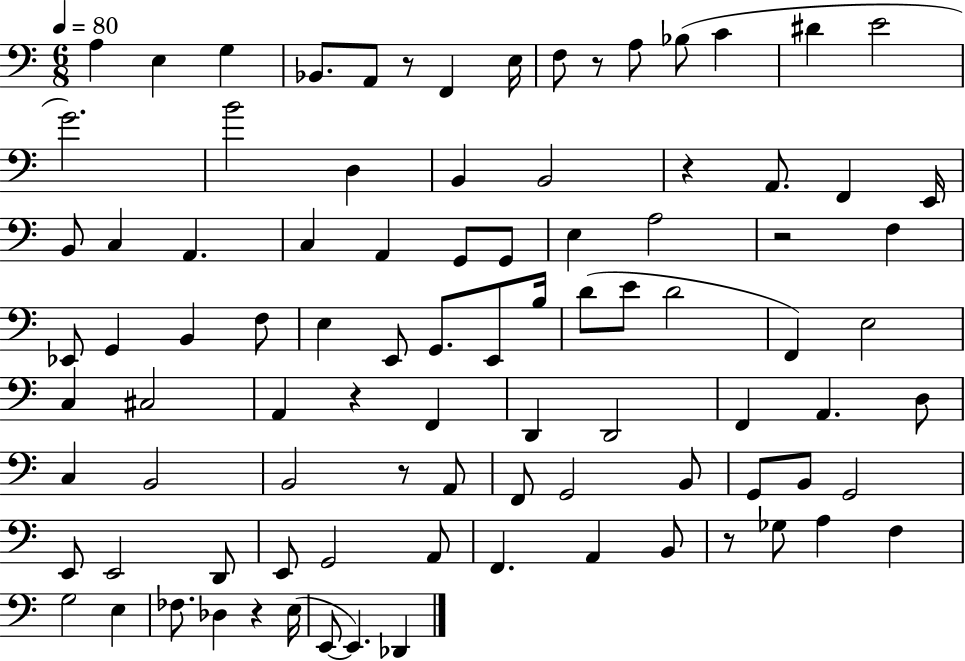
{
  \clef bass
  \numericTimeSignature
  \time 6/8
  \key c \major
  \tempo 4 = 80
  a4 e4 g4 | bes,8. a,8 r8 f,4 e16 | f8 r8 a8 bes8( c'4 | dis'4 e'2 | \break g'2.) | b'2 d4 | b,4 b,2 | r4 a,8. f,4 e,16 | \break b,8 c4 a,4. | c4 a,4 g,8 g,8 | e4 a2 | r2 f4 | \break ees,8 g,4 b,4 f8 | e4 e,8 g,8. e,8 b16 | d'8( e'8 d'2 | f,4) e2 | \break c4 cis2 | a,4 r4 f,4 | d,4 d,2 | f,4 a,4. d8 | \break c4 b,2 | b,2 r8 a,8 | f,8 g,2 b,8 | g,8 b,8 g,2 | \break e,8 e,2 d,8 | e,8 g,2 a,8 | f,4. a,4 b,8 | r8 ges8 a4 f4 | \break g2 e4 | fes8. des4 r4 e16( | e,8~ e,4.) des,4 | \bar "|."
}